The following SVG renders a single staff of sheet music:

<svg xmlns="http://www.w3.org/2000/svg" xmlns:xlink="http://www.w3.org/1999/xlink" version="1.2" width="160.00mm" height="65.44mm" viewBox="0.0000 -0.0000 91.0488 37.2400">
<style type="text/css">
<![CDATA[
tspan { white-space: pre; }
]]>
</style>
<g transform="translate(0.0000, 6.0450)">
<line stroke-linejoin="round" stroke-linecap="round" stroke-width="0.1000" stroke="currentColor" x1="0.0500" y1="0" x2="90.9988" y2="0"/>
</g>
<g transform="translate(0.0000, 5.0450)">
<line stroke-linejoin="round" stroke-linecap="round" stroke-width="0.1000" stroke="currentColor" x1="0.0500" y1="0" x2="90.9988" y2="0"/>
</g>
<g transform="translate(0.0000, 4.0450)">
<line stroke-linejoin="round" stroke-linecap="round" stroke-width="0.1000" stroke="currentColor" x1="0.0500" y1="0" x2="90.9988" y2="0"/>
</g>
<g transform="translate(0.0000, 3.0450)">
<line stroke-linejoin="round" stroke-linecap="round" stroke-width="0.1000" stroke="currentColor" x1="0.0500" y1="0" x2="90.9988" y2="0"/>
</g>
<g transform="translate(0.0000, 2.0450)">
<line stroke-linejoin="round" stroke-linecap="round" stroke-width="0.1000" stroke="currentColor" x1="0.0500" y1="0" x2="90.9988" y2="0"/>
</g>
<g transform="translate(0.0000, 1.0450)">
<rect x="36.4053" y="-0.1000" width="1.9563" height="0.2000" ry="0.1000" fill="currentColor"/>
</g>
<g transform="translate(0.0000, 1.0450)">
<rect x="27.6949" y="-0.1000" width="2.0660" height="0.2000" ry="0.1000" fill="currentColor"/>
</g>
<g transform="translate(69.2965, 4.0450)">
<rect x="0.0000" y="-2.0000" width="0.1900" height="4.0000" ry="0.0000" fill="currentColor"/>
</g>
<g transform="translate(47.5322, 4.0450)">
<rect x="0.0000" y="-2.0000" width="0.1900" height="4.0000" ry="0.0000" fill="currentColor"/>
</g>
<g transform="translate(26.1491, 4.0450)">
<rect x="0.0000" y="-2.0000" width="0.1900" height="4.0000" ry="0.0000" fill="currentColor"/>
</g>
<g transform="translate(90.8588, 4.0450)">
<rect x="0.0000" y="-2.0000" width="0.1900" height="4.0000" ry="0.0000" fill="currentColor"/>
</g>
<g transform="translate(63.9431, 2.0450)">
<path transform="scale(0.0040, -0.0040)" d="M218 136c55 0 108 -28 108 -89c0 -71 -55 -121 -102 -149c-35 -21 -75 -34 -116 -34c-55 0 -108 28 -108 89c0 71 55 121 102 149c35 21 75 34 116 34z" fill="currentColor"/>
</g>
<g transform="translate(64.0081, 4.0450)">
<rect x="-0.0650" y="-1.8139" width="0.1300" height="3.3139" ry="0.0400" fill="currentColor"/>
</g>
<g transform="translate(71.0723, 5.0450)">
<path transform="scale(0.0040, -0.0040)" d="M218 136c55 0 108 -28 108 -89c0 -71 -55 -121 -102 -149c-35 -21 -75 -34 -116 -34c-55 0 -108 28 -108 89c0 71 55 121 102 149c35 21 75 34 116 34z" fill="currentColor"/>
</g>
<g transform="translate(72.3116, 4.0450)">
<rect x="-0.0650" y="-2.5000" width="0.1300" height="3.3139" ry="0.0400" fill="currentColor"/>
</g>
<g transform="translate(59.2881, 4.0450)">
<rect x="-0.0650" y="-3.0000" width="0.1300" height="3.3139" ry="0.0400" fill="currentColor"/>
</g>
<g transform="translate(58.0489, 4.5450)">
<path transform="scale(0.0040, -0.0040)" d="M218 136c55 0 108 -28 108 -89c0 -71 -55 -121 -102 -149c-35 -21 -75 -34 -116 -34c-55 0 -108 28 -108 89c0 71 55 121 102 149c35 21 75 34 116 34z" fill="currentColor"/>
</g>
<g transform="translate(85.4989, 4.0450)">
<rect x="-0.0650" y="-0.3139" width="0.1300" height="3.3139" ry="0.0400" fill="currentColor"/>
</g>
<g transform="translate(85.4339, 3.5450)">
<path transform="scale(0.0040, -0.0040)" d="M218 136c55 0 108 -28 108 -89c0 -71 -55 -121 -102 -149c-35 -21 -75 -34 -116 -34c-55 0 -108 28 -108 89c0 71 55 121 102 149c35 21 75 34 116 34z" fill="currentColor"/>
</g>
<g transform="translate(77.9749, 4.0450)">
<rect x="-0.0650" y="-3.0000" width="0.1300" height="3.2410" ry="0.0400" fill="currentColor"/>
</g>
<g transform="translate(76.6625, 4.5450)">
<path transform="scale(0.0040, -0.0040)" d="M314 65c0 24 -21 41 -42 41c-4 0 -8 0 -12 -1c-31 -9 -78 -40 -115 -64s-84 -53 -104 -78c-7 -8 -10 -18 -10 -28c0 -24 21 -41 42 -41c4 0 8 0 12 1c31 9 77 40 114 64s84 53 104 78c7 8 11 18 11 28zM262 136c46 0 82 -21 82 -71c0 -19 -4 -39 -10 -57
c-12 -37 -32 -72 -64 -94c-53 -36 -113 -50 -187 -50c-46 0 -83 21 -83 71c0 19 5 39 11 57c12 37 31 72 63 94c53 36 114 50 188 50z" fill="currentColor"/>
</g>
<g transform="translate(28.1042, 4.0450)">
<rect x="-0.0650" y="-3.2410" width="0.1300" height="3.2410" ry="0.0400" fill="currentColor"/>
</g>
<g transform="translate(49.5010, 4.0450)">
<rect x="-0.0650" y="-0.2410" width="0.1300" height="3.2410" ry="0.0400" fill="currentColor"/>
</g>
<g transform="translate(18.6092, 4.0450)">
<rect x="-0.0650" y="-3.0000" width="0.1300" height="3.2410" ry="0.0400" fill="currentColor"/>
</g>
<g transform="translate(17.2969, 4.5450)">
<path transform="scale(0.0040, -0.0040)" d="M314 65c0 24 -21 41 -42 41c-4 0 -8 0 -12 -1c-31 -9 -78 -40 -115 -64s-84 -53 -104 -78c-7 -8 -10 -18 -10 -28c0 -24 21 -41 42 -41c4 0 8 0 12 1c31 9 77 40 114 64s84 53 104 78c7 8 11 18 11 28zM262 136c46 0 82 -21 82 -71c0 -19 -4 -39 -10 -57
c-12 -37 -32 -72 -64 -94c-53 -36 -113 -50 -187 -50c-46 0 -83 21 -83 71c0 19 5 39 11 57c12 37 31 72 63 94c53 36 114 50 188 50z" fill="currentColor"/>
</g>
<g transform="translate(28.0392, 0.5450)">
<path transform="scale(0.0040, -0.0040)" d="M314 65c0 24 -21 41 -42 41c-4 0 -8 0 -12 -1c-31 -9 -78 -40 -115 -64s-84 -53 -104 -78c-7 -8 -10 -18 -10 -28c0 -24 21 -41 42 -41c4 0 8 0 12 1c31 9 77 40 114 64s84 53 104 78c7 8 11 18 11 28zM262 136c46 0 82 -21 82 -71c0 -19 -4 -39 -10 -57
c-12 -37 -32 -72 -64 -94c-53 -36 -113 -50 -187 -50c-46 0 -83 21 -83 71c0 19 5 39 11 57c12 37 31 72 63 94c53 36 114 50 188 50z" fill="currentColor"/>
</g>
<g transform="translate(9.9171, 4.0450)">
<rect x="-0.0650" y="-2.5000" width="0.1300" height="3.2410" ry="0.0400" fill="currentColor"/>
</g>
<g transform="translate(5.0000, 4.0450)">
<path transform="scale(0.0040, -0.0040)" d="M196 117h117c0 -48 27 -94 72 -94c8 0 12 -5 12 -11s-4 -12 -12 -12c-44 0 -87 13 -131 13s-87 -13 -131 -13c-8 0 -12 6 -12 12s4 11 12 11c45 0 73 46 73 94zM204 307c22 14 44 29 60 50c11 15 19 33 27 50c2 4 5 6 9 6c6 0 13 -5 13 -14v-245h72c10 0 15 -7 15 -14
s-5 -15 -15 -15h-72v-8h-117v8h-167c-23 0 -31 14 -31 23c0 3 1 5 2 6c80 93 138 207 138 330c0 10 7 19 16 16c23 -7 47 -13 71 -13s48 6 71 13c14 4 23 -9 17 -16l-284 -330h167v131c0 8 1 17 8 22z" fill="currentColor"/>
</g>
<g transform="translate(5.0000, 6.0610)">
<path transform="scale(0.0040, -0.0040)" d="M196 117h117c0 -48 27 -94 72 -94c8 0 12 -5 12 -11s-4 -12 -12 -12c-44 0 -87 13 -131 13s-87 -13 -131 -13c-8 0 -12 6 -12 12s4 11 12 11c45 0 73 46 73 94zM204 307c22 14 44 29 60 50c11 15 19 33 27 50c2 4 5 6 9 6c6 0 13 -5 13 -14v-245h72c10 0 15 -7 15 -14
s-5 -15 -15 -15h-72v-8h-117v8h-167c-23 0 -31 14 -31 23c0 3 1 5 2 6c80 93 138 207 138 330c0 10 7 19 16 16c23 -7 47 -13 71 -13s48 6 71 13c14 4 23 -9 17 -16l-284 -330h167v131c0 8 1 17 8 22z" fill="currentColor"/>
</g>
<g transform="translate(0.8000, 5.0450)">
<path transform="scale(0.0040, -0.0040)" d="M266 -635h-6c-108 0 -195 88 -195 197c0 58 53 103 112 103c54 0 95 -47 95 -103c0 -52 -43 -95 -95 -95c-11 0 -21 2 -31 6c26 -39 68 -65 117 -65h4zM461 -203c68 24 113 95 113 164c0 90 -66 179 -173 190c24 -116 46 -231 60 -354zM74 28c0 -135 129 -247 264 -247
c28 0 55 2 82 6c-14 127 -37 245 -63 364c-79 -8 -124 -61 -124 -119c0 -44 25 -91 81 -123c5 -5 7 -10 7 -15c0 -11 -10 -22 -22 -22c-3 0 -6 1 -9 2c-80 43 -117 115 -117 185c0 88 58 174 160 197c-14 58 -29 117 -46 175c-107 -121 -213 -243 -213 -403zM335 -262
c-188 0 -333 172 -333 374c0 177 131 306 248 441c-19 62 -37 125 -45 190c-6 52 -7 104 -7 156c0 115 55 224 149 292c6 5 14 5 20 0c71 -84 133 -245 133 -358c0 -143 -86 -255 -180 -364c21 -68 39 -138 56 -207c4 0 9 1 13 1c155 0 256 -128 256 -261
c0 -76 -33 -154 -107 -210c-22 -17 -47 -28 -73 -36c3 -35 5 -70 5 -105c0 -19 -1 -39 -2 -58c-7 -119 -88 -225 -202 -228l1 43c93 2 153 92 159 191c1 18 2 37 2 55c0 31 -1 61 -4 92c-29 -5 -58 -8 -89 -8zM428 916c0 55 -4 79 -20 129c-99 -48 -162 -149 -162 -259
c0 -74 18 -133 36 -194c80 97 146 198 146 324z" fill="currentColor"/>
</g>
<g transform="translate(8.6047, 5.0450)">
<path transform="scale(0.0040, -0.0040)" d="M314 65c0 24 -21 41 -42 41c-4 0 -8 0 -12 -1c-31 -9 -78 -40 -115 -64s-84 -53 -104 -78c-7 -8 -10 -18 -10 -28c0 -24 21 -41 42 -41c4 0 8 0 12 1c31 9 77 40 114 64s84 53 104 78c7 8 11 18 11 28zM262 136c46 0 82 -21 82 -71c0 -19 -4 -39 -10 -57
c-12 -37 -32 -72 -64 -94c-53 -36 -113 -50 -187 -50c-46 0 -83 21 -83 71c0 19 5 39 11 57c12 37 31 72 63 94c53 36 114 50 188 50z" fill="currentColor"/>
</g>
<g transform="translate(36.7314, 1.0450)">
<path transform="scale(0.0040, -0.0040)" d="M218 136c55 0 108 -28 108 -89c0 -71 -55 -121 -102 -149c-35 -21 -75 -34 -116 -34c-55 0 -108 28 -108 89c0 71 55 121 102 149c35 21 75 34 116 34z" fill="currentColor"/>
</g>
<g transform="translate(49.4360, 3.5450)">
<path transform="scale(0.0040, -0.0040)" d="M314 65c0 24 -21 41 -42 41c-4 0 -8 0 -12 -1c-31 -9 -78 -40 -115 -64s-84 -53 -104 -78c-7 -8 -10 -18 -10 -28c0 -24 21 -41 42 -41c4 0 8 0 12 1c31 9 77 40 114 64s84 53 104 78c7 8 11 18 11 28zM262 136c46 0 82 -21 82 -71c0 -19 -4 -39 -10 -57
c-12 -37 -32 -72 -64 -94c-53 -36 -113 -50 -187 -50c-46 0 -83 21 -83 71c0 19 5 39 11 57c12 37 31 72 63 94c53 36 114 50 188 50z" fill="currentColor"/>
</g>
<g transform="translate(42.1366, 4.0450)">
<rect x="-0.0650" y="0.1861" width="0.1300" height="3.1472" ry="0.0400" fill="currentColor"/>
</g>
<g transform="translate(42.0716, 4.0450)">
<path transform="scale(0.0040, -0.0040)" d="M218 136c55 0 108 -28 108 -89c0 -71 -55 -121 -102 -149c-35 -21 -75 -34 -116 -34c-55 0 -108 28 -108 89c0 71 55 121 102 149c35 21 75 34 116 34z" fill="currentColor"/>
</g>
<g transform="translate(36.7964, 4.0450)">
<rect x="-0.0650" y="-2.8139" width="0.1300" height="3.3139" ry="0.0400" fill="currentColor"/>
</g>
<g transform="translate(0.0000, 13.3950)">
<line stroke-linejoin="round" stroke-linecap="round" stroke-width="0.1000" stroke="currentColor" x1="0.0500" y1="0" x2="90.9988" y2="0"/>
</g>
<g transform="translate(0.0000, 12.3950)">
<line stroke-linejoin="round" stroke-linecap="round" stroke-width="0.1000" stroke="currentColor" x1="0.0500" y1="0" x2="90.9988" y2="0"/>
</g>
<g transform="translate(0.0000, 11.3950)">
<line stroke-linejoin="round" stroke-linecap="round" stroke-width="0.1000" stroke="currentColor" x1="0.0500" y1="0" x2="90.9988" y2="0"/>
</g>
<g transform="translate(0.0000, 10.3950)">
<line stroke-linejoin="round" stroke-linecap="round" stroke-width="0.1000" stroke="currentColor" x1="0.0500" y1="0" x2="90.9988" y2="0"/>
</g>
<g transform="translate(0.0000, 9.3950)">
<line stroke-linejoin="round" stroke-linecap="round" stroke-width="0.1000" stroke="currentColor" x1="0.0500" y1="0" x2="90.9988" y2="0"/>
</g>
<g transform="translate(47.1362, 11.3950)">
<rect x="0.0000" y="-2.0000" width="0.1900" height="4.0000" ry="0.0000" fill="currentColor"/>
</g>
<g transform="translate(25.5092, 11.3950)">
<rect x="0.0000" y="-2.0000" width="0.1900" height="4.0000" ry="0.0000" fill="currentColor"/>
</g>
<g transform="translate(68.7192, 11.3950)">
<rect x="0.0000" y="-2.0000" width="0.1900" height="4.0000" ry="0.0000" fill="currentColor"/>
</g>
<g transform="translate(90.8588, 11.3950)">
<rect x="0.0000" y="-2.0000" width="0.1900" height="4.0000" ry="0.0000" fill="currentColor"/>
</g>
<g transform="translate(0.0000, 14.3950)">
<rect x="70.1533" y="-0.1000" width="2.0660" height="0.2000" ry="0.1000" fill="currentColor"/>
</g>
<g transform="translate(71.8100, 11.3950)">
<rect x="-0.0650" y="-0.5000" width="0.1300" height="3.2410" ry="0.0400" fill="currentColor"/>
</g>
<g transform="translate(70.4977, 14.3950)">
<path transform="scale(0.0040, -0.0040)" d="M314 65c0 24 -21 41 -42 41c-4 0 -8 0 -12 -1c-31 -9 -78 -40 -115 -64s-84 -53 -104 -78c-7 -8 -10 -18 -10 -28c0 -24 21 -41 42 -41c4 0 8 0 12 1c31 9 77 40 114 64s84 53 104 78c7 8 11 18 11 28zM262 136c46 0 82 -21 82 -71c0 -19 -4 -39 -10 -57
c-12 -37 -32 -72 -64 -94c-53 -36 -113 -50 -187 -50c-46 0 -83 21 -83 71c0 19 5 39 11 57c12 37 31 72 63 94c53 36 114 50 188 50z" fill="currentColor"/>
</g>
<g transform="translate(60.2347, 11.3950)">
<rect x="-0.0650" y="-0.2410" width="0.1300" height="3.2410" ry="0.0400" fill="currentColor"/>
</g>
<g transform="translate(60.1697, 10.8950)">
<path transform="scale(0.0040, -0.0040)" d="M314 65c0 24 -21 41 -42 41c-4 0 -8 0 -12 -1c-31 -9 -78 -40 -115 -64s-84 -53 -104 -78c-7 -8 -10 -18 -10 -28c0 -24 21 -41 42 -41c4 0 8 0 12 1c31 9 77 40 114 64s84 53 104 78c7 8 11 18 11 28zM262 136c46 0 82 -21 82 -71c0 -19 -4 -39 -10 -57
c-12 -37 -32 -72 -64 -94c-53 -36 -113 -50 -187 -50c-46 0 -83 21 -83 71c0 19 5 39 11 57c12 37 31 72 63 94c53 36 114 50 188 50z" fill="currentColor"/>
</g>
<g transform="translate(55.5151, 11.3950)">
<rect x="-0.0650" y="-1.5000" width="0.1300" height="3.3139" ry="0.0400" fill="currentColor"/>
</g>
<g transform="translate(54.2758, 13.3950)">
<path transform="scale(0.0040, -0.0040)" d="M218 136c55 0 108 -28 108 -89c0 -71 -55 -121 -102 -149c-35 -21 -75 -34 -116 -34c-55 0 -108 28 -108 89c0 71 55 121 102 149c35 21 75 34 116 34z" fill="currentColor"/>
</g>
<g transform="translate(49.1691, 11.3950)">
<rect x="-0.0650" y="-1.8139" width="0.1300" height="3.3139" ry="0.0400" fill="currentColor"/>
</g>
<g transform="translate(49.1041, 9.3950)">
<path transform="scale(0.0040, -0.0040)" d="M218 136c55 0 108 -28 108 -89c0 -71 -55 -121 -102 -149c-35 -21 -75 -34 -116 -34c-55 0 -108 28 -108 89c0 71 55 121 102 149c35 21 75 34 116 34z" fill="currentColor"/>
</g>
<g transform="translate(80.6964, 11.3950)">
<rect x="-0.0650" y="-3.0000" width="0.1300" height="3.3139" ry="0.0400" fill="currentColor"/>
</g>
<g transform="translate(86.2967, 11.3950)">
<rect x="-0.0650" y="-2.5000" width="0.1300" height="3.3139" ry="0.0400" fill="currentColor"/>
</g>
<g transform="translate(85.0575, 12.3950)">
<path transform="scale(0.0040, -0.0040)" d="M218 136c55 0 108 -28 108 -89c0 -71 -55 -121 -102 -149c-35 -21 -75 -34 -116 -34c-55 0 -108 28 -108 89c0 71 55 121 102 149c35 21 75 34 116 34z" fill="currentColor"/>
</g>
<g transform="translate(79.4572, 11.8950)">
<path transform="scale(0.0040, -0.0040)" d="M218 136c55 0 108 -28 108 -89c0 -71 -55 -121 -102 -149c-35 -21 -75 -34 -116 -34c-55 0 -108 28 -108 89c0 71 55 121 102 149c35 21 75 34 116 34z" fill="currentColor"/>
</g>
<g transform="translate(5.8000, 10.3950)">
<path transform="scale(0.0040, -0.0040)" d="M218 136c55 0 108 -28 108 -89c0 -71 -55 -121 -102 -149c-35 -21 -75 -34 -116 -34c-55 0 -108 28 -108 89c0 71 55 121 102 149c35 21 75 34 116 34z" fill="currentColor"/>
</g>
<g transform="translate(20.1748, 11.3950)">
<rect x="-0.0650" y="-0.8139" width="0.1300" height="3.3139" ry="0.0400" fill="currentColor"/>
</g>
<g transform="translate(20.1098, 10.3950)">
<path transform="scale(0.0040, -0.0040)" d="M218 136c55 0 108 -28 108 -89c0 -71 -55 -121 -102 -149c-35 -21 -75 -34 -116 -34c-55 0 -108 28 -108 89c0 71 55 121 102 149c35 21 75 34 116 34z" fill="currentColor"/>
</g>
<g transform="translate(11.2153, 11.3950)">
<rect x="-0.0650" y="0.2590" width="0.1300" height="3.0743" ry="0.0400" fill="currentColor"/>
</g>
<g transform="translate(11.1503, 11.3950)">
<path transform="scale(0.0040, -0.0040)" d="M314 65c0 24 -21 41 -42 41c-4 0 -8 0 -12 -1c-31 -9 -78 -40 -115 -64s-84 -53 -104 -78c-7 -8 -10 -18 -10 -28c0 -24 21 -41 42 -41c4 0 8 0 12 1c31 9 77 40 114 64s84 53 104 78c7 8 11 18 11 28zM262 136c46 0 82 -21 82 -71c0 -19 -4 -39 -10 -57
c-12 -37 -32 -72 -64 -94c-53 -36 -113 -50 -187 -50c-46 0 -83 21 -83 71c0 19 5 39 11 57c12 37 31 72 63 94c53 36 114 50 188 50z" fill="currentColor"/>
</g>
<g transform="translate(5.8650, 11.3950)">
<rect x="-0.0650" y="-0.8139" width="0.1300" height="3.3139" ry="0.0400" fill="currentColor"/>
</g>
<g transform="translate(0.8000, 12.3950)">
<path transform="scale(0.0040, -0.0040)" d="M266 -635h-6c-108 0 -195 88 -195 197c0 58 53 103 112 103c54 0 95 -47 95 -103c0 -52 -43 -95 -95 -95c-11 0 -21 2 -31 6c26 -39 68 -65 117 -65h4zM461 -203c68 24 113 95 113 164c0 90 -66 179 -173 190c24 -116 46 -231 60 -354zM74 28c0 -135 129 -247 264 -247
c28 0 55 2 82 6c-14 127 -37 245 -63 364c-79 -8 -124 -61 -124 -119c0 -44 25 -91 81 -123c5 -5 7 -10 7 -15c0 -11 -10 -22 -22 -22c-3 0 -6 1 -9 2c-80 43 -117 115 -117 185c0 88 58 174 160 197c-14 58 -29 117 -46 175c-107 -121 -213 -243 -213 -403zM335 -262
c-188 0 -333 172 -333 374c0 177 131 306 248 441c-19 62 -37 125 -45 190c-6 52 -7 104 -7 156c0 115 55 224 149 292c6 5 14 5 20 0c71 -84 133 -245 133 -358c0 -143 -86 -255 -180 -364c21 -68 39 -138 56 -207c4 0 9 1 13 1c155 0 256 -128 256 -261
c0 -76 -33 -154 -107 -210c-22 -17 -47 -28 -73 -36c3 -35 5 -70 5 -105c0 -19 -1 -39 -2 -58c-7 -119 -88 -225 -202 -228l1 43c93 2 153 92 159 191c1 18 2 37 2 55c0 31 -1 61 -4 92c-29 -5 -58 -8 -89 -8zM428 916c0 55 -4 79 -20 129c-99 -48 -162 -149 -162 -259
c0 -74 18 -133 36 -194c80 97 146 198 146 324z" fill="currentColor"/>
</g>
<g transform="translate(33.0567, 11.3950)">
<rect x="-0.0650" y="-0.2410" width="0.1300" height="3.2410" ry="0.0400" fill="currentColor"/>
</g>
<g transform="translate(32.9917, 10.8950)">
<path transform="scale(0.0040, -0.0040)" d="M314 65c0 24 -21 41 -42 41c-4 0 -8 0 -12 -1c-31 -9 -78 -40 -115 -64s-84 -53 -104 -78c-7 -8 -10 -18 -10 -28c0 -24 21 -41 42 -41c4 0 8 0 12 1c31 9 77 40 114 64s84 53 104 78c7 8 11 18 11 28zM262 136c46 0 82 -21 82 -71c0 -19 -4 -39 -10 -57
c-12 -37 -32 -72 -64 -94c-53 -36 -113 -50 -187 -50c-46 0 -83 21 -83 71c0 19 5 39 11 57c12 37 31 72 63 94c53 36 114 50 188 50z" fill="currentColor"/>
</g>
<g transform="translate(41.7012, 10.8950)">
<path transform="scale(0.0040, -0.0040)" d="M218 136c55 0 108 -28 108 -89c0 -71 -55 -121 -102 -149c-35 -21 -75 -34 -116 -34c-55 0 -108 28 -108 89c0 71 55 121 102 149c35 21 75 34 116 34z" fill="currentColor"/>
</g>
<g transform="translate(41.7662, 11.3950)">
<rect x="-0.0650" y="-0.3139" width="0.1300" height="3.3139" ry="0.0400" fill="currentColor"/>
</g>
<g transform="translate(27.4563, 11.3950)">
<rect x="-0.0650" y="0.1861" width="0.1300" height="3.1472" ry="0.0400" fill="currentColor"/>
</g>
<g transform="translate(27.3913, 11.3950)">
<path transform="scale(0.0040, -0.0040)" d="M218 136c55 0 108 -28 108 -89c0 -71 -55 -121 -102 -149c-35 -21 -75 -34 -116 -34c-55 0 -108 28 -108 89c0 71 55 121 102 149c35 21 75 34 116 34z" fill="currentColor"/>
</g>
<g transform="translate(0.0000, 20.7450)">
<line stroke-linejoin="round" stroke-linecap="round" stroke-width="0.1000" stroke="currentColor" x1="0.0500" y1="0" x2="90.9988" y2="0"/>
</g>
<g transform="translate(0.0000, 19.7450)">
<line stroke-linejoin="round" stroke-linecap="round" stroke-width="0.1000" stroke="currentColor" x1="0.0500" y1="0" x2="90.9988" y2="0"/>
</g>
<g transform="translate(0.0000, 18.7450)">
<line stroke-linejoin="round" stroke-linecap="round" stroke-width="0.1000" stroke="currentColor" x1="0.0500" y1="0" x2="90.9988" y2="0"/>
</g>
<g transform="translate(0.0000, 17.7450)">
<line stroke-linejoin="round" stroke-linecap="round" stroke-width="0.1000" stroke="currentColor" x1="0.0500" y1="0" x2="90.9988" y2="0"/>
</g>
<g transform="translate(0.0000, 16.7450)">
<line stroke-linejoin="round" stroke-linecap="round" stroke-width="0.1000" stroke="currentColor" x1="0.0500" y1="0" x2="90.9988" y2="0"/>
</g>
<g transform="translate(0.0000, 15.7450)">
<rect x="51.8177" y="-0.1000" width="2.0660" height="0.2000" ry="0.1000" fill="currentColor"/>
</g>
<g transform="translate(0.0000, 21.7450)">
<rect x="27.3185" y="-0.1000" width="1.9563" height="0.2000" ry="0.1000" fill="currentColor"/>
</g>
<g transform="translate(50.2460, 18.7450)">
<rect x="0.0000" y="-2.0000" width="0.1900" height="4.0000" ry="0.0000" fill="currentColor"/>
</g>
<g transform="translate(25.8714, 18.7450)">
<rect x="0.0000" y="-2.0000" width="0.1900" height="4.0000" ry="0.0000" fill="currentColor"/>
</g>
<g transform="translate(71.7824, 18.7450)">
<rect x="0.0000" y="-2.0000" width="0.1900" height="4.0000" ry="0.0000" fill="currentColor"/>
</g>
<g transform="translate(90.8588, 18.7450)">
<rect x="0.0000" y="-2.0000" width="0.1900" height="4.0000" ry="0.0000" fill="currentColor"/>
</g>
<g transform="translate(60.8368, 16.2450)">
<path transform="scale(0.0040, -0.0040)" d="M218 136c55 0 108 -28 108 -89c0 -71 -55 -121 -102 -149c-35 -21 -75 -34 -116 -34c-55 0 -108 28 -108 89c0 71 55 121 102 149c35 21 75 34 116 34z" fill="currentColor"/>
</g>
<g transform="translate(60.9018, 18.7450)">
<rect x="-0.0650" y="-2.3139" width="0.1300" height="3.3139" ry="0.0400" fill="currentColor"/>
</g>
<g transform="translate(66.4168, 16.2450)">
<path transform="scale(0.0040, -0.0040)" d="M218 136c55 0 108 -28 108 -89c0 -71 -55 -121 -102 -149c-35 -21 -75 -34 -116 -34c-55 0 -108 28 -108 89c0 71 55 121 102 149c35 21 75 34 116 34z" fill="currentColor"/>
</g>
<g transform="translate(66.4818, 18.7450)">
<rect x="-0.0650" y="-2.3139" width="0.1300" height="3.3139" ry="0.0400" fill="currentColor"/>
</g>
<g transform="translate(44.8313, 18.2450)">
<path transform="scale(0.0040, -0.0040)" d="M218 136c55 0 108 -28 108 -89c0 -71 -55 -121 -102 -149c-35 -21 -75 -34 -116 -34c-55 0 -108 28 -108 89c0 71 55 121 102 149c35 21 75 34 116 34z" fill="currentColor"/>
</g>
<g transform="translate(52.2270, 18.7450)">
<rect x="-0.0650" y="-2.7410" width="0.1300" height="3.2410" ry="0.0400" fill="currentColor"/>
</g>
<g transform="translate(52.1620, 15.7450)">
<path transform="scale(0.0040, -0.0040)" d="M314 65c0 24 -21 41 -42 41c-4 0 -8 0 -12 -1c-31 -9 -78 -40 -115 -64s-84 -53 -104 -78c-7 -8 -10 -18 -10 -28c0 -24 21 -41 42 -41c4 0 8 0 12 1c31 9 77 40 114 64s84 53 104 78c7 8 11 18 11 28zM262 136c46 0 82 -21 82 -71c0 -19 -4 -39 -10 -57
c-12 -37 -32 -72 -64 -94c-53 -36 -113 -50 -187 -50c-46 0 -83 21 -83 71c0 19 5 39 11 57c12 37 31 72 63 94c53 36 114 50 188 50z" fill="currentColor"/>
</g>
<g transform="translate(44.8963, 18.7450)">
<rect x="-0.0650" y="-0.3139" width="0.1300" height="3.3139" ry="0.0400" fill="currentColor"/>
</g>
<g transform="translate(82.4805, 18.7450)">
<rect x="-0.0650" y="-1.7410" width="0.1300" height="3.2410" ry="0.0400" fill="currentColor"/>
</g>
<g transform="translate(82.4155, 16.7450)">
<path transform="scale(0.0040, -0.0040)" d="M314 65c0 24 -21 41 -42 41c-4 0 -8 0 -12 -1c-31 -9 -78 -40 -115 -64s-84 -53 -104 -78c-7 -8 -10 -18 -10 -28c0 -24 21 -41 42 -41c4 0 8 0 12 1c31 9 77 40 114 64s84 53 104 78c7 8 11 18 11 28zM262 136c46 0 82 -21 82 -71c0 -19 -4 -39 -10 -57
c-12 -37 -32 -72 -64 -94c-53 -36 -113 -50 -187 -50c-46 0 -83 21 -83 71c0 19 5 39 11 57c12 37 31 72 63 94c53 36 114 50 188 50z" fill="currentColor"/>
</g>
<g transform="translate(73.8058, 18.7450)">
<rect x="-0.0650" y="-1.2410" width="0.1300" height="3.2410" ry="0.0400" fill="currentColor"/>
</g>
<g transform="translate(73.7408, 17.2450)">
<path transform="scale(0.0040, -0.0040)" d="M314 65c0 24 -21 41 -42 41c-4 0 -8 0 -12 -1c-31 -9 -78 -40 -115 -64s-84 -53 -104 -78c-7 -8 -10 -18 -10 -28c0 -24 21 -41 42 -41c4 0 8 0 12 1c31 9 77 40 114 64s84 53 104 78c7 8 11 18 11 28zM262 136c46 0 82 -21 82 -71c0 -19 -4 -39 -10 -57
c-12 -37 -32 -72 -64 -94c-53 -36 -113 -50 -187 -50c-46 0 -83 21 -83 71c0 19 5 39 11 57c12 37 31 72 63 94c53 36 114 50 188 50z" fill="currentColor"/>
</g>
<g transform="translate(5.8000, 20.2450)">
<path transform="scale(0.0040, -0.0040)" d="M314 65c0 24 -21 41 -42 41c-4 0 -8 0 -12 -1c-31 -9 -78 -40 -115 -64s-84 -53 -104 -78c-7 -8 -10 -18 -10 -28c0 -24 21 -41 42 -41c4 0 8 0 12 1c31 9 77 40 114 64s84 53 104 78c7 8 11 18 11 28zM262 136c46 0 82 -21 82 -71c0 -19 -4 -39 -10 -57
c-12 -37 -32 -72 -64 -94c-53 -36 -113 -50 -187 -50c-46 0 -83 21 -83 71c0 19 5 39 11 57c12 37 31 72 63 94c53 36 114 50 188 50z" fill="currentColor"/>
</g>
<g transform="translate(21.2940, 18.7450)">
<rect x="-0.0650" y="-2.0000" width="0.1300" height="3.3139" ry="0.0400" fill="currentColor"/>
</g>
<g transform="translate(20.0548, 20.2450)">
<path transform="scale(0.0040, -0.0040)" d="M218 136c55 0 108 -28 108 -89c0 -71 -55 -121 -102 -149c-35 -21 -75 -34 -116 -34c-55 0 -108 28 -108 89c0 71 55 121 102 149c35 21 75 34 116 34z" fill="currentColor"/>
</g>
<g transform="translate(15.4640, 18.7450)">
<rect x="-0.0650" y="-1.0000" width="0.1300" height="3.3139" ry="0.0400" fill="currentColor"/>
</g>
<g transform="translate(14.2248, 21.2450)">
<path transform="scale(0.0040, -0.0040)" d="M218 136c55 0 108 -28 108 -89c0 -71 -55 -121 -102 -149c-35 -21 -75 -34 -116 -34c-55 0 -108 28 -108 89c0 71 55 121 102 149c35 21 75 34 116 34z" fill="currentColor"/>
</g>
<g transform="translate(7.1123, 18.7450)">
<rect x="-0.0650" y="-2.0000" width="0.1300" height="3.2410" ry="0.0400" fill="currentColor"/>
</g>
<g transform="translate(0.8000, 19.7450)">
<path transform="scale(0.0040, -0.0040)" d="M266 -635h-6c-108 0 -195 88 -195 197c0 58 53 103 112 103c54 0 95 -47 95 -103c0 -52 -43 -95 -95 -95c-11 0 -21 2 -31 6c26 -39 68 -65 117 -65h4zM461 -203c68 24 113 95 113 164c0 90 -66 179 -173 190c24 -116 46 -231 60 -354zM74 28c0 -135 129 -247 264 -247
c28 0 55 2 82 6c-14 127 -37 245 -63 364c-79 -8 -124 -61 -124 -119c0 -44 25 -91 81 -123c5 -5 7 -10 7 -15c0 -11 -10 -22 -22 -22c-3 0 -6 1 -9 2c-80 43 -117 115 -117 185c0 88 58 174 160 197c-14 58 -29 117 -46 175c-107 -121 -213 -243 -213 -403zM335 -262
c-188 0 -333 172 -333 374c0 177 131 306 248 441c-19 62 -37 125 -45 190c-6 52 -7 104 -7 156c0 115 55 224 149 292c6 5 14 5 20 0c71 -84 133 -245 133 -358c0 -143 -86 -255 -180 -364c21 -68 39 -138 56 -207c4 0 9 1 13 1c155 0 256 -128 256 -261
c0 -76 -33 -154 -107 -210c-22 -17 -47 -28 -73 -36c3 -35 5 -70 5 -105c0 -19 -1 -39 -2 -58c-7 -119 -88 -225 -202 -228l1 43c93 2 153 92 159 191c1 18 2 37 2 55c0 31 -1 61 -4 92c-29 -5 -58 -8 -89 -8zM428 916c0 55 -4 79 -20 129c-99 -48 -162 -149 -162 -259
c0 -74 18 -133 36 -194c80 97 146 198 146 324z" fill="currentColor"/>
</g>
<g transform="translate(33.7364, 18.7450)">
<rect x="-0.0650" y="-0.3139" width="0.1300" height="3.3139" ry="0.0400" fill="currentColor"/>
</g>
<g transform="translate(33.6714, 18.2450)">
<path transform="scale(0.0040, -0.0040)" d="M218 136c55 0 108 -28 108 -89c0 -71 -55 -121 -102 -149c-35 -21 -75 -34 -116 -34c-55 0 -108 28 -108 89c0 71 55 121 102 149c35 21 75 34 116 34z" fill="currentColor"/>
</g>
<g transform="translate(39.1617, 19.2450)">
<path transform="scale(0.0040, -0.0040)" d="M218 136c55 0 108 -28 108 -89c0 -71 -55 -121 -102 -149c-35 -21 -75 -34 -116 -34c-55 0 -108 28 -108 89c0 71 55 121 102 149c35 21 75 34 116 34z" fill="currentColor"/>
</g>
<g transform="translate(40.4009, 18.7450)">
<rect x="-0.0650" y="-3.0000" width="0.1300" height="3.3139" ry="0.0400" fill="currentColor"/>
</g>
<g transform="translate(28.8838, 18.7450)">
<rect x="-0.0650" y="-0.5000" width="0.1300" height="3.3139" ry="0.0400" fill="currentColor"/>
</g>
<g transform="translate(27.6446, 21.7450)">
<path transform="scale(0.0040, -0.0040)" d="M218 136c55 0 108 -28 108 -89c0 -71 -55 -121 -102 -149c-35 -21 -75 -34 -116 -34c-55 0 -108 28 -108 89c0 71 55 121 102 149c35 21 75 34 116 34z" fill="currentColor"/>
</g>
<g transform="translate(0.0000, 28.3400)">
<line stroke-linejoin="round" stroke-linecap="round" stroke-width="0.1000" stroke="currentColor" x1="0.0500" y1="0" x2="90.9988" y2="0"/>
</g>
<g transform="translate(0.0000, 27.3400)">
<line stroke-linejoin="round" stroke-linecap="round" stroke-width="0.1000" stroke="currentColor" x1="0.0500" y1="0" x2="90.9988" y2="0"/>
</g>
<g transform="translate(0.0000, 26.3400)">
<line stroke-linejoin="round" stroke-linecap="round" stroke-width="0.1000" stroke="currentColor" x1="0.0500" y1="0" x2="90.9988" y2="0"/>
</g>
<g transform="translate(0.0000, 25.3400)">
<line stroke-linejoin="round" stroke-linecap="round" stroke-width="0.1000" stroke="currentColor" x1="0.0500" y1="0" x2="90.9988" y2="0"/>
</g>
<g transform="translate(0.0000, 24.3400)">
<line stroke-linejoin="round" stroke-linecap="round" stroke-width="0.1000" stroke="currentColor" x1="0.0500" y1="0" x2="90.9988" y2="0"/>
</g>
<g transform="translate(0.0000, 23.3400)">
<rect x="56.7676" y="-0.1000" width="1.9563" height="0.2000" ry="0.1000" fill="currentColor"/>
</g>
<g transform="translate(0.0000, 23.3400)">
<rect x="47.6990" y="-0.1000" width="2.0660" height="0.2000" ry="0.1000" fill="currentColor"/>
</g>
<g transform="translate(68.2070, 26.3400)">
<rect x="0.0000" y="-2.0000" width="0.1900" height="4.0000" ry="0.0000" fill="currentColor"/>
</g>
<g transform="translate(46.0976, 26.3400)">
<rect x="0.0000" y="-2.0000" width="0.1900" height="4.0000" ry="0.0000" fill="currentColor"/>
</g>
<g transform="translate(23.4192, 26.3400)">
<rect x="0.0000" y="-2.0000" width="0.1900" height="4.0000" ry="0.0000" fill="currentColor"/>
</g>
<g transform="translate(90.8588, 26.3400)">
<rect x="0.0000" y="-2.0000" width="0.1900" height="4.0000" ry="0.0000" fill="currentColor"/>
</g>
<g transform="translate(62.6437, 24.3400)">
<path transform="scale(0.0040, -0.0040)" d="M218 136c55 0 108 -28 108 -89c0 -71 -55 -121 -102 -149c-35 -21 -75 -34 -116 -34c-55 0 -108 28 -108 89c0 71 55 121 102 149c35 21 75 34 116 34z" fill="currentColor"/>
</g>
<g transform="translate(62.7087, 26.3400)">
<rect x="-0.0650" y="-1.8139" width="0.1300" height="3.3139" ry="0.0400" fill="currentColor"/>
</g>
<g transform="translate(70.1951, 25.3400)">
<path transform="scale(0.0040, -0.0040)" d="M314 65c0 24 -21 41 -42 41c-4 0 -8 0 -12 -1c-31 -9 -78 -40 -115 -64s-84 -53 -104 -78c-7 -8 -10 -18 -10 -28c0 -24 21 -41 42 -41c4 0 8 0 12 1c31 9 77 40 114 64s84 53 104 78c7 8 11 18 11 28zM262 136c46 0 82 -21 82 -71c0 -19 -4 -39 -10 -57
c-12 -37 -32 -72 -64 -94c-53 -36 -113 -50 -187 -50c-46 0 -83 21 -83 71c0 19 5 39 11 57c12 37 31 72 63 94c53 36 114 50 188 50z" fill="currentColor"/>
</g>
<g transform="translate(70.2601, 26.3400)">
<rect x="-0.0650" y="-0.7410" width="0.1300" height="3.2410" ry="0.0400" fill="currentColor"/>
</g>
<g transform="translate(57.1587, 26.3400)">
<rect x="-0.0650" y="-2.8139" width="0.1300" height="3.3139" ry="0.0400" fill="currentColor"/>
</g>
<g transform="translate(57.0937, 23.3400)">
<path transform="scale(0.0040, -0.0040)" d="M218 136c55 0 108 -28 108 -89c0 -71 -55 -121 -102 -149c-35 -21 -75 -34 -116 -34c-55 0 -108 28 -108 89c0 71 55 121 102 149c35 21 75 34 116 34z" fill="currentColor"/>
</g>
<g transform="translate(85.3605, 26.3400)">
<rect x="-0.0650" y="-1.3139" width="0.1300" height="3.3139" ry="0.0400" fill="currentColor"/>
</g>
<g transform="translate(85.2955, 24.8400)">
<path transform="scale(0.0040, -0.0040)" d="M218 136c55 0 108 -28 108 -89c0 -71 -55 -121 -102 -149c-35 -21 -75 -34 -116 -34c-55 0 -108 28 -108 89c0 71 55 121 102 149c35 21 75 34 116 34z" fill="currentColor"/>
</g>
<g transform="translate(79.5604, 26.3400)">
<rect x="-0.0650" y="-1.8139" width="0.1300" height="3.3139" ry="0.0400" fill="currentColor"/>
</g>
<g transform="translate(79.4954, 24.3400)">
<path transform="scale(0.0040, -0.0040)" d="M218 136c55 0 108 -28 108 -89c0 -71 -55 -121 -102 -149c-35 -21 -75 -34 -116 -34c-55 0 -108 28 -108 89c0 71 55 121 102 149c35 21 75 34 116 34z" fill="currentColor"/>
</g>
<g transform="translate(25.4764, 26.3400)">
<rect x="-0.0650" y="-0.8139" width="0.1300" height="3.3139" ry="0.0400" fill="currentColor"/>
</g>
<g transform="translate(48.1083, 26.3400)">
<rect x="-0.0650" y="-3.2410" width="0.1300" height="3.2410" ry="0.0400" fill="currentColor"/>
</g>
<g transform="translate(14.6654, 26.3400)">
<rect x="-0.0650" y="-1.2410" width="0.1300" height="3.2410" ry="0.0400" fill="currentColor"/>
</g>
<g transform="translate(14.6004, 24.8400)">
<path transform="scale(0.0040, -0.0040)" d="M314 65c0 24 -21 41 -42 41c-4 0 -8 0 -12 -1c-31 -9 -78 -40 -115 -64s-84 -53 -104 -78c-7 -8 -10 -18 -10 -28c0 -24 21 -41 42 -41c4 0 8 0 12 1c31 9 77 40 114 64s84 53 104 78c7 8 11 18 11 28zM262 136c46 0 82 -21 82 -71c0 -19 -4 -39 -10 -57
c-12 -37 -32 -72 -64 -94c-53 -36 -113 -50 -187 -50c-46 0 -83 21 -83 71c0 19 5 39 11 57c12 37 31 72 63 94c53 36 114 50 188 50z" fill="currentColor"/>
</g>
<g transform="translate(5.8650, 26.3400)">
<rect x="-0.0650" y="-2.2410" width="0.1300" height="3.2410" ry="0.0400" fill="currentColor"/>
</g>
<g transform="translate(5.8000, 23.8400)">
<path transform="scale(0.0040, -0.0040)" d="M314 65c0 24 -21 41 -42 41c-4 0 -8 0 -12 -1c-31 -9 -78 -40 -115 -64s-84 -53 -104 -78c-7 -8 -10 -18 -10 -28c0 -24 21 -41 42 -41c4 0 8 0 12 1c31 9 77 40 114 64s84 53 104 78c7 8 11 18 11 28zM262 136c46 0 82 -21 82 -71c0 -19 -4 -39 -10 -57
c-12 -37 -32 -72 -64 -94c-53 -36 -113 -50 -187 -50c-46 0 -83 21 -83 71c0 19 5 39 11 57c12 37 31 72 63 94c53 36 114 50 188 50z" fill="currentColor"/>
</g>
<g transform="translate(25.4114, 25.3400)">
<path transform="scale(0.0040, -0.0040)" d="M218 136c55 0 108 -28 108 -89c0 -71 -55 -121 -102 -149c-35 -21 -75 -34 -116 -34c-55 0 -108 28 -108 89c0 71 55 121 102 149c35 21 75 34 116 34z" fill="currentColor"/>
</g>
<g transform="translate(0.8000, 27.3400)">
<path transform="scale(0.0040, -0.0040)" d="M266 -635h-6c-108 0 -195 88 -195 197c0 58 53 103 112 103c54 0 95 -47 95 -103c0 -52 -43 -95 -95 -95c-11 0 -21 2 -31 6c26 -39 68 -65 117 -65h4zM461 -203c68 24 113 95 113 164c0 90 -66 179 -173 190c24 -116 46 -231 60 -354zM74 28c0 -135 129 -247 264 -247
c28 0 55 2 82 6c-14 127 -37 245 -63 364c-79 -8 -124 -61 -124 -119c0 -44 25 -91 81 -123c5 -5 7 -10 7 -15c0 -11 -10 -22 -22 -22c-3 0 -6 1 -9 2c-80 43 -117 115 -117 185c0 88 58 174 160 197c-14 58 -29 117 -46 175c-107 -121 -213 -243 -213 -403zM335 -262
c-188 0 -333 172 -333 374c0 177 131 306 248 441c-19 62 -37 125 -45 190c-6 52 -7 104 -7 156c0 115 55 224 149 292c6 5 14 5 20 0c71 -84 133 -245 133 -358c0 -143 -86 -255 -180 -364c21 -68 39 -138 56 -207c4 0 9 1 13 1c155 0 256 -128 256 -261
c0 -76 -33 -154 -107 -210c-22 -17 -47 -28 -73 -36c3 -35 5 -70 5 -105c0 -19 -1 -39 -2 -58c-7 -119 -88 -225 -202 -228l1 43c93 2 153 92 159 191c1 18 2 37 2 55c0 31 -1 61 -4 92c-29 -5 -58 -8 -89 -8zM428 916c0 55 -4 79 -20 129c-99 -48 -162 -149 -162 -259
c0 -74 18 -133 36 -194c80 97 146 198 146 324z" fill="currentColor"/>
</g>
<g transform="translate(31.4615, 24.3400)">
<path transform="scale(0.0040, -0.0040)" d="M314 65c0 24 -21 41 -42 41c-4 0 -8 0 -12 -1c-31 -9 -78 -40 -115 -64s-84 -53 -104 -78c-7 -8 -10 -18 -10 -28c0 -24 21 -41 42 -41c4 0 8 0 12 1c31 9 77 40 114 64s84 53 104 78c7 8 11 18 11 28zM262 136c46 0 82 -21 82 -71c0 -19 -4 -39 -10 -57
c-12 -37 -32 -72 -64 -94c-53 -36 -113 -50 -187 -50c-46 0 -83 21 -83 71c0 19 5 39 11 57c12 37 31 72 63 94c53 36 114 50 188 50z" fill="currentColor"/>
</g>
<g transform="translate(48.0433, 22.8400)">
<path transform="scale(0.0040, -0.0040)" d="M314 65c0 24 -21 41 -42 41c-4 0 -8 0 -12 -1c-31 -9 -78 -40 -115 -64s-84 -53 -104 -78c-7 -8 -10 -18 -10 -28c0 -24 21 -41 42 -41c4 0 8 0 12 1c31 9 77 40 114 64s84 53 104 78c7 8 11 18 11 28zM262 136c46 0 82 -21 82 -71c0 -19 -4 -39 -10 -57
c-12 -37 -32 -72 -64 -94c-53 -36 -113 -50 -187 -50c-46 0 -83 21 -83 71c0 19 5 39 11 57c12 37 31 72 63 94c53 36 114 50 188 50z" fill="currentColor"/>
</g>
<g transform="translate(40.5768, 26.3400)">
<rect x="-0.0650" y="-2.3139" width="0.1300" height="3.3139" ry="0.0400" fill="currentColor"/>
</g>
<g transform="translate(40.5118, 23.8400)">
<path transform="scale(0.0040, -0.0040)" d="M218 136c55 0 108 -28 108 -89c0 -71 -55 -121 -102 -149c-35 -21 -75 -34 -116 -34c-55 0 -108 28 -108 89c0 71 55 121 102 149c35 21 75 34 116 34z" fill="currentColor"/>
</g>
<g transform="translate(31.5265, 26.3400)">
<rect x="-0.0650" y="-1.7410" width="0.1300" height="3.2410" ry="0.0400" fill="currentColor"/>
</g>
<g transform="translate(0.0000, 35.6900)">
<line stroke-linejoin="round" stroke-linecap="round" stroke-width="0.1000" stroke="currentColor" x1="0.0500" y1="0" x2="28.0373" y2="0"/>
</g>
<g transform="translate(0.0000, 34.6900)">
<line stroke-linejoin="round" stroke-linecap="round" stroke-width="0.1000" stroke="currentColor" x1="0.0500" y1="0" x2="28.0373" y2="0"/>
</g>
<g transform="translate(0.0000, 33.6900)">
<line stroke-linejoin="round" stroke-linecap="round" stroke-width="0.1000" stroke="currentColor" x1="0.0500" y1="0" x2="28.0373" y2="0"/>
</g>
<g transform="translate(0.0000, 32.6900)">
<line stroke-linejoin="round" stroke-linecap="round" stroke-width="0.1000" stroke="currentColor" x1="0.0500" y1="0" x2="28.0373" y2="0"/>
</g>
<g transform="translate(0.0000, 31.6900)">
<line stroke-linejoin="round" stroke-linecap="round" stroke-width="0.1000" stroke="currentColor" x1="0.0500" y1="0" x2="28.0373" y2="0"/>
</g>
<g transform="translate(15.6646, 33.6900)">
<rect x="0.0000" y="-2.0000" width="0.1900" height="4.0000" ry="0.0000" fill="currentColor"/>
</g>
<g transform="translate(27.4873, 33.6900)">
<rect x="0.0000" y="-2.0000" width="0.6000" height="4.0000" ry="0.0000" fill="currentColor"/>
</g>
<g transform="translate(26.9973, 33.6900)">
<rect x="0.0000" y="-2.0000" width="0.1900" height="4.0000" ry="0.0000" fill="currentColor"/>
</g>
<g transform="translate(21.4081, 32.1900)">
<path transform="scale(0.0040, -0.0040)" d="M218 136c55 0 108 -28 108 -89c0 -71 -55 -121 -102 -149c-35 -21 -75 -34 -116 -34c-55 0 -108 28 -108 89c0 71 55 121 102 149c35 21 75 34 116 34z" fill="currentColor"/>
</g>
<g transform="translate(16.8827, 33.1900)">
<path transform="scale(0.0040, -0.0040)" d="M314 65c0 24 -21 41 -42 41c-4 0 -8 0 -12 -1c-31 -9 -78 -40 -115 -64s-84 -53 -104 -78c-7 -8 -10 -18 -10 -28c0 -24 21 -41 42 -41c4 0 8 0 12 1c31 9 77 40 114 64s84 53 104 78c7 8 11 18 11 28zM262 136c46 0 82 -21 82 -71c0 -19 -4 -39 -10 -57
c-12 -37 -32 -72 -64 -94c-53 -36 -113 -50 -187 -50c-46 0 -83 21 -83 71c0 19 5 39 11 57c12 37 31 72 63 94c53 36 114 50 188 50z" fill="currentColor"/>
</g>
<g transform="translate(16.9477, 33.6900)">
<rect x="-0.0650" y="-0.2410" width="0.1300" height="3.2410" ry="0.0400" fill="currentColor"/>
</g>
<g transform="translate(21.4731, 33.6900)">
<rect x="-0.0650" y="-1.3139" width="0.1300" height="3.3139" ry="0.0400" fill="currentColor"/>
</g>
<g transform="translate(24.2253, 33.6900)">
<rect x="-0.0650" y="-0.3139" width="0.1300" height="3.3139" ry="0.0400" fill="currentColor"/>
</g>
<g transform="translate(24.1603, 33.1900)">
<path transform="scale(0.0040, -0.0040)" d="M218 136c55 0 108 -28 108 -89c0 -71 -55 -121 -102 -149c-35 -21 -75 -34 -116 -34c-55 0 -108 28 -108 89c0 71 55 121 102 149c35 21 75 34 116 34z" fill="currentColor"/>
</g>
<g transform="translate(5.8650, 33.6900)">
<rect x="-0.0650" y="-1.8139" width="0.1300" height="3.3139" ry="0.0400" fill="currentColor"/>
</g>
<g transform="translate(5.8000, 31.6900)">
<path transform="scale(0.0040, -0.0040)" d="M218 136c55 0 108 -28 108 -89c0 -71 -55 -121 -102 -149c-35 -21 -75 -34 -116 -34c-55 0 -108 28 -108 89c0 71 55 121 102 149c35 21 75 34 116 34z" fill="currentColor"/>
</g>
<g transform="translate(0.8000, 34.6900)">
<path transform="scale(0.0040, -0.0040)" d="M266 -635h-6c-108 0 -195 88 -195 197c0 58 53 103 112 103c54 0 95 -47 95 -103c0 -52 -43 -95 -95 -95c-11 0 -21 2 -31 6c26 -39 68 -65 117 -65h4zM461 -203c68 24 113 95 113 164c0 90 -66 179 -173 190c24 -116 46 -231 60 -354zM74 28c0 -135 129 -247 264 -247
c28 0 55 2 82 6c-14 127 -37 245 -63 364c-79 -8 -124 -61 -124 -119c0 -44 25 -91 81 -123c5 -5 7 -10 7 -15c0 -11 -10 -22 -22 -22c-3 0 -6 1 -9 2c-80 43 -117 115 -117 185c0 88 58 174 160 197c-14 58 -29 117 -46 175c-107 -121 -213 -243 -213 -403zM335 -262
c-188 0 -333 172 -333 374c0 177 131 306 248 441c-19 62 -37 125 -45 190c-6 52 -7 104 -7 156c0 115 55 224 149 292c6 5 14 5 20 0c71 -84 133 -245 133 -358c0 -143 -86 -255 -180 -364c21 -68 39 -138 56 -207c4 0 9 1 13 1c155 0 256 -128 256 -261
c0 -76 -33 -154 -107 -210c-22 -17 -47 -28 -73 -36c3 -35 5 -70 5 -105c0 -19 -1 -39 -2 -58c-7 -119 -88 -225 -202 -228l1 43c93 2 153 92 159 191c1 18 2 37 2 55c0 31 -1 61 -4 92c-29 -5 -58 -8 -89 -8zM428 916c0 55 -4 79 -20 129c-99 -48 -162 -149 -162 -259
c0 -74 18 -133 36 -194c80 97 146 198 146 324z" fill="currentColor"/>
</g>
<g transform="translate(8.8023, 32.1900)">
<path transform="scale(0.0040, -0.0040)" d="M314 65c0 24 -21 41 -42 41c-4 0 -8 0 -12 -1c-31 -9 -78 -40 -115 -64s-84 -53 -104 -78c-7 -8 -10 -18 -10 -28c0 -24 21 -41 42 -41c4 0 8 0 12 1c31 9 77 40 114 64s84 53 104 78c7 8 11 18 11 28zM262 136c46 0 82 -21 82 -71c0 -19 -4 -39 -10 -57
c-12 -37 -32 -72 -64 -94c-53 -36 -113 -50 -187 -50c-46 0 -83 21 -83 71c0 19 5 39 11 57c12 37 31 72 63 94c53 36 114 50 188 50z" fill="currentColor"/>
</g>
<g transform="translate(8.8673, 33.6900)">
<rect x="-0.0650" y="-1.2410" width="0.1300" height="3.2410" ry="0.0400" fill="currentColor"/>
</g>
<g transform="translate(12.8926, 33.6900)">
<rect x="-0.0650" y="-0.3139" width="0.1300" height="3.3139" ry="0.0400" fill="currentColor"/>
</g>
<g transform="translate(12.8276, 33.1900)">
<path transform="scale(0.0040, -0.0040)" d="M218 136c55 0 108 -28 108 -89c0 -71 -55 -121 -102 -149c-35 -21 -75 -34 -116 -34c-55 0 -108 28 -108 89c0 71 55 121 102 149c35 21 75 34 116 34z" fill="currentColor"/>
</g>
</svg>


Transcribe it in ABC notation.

X:1
T:
M:4/4
L:1/8
K:C
G4 A4 | b4 a2 B2 | c4 A2 f2 | G2 A4 c2 |
d2 B4 d2 | B2 c4 c2 | f2 E2 c4 | C4 A2 G2 |
F4 D2 F2 | C2 c2 A2 c2 | a4 g2 g2 | e4 f4 |
g4 e4 | d2 f4 g2 | b4 a2 f2 | d4 f2 e2 |
f2 e4 c2 | c4 e2 c2 |]